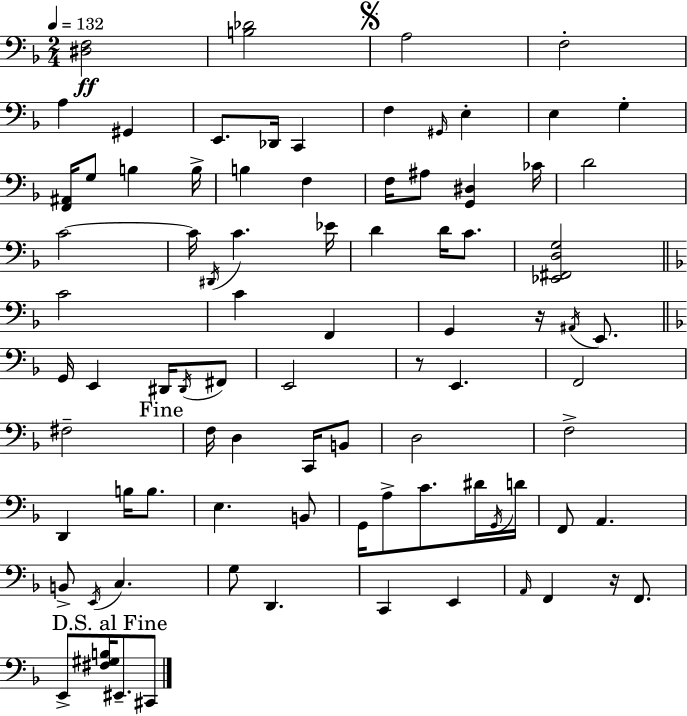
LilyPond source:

{
  \clef bass
  \numericTimeSignature
  \time 2/4
  \key f \major
  \tempo 4 = 132
  <dis f>2\ff | <b des'>2 | \mark \markup { \musicglyph "scripts.segno" } a2 | f2-. | \break a4 gis,4 | e,8. des,16 c,4 | f4 \grace { gis,16 } e4-. | e4 g4-. | \break <f, ais,>16 g8 b4 b16-> | b4 f4 | f16 ais8 <g, dis>4 ces'16 | d'2 | \break c'2~ | c'16 \acciaccatura { dis,16 } c'4. ees'16 | d'4 d'16 c'8. | <ees, fis, d g>2 | \break \bar "||" \break \key d \minor c'2 | c'4 f,4 | g,4 r16 \acciaccatura { ais,16 } e,8. | \bar "||" \break \key f \major g,16 e,4 dis,16 \acciaccatura { dis,16 } fis,8 | e,2 | r8 e,4. | f,2 | \break fis2-- | \once \override Score.RehearsalMark.break-visibility = #begin-of-line-invisible \once \override Score.RehearsalMark.self-alignment-X = #RIGHT \mark "Fine" f16 d4 c,16 b,8 | d2 | f2-> | \break d,4 b16 b8. | e4. b,8 | g,16 a8-> c'8. dis'16 \acciaccatura { g,16 } d'16 | f,8 a,4. | \break b,8-> \acciaccatura { e,16 } c4. | g8 d,4. | c,4 e,4 | \grace { a,16 } f,4 r16 f,8. | \break e,8-> <fis gis b>16 eis,8.-- cis,8 | \once \override Score.RehearsalMark.break-visibility = #begin-of-line-invisible \once \override Score.RehearsalMark.self-alignment-X = #RIGHT \mark "D.S. al Fine" \bar "|."
}